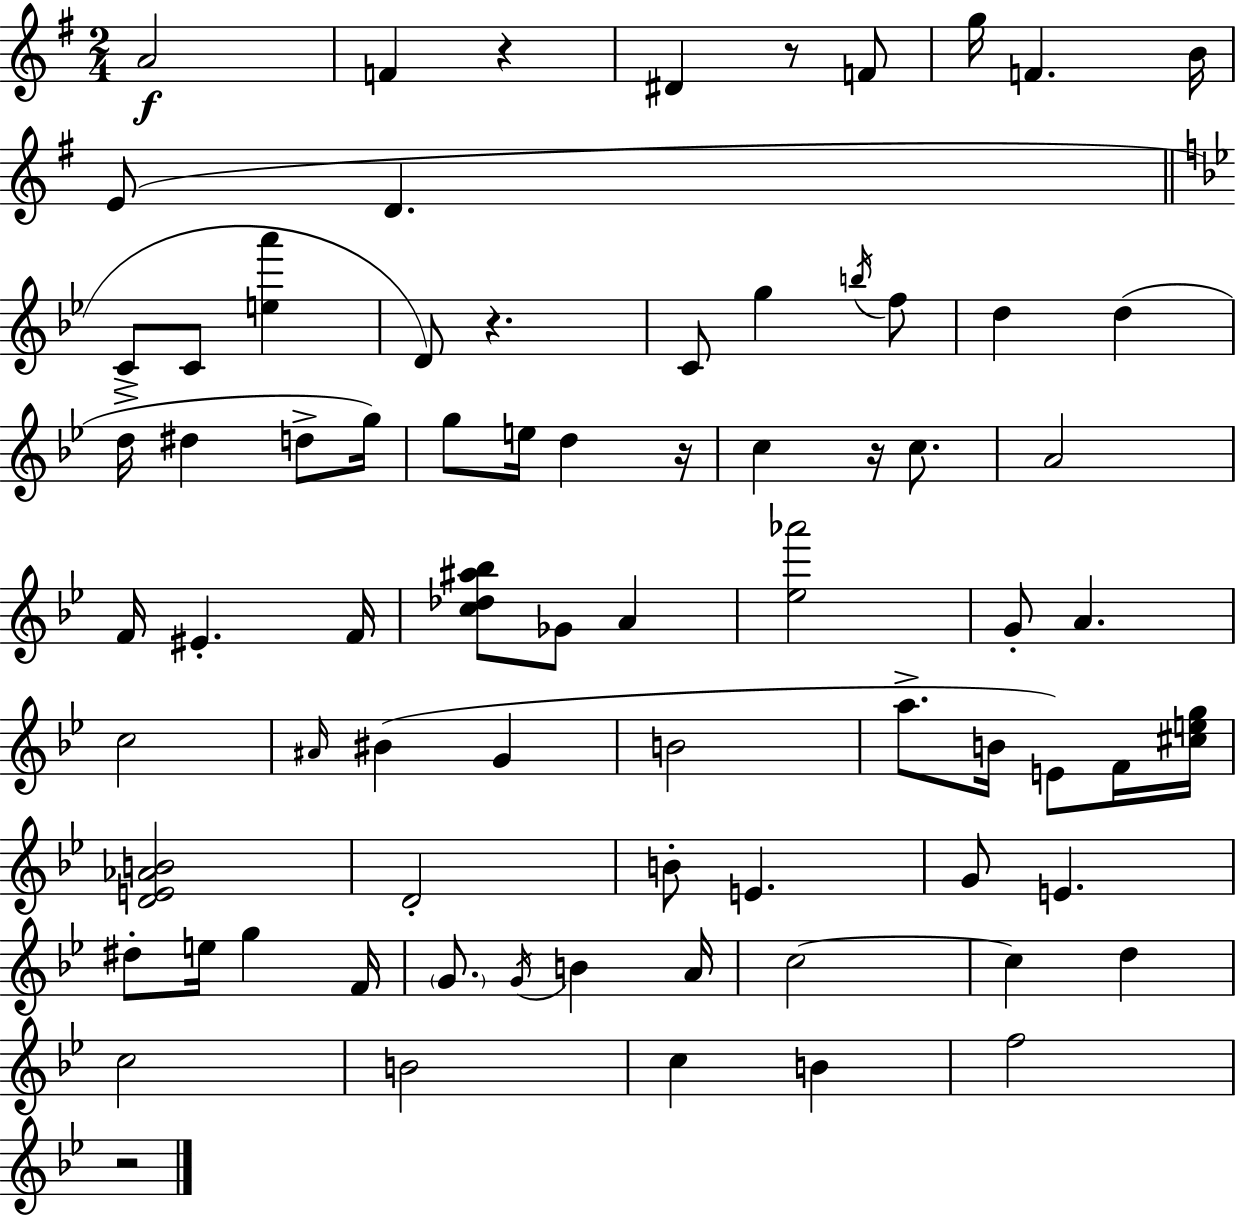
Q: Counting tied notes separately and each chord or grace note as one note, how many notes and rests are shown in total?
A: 76